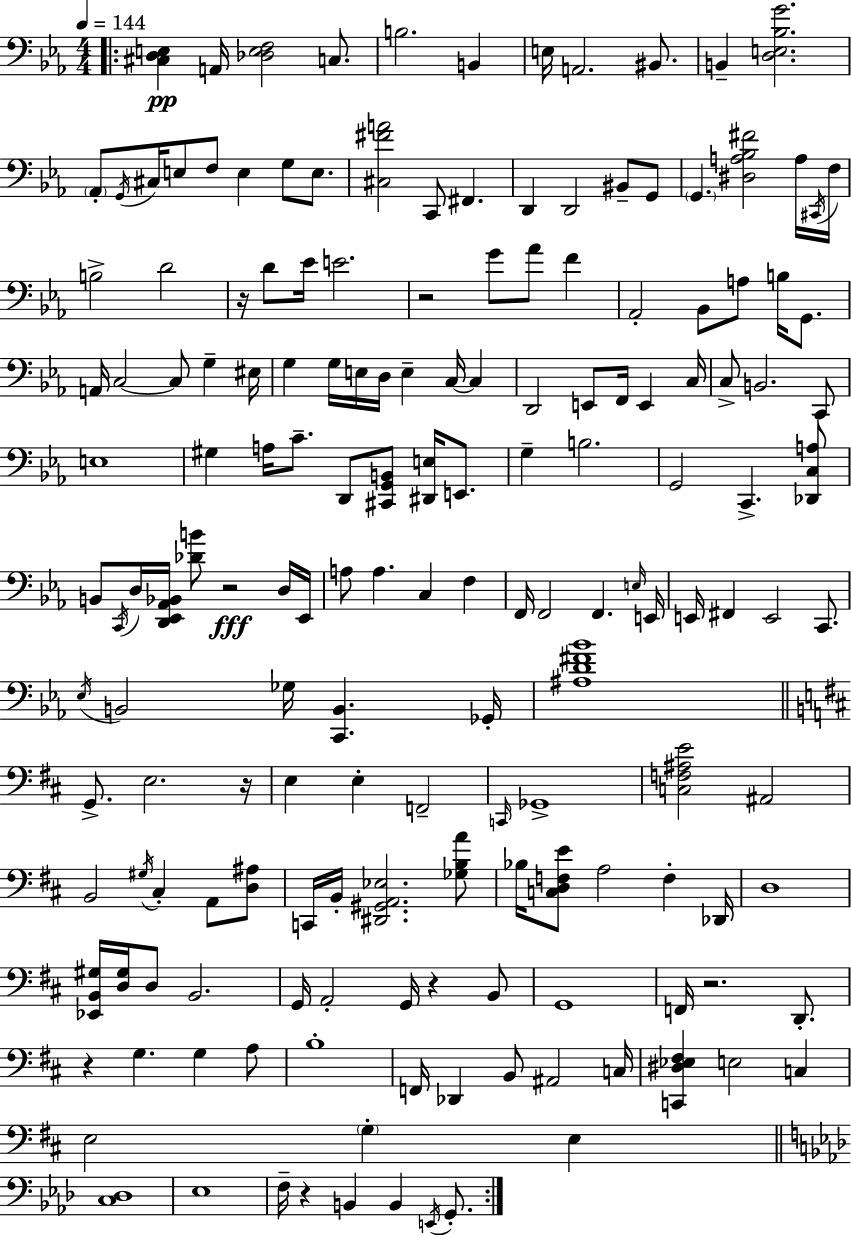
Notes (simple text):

[C#3,D3,E3]/q A2/s [Db3,E3,F3]/h C3/e. B3/h. B2/q E3/s A2/h. B#2/e. B2/q [D3,E3,Bb3,G4]/h. Ab2/e {G2/s} C#3/s E3/e F3/e E3/q G3/e E3/e. [C#3,F#4,A4]/h C2/e F#2/q. D2/q D2/h B#2/e G2/e G2/q. [D#3,A3,Bb3,F#4]/h A3/s {C#2/s} F3/s B3/h D4/h R/s D4/e Eb4/s E4/h. R/h G4/e Ab4/e F4/q Ab2/h Bb2/e A3/e B3/s G2/e. A2/s C3/h C3/e G3/q E#3/s G3/q G3/s E3/s D3/s E3/q C3/s C3/q D2/h E2/e F2/s E2/q C3/s C3/e B2/h. C2/e E3/w G#3/q A3/s C4/e. D2/e [C#2,G2,B2]/e [D#2,E3]/s E2/e. G3/q B3/h. G2/h C2/q. [Db2,C3,A3]/e B2/e {C2/s} D3/s [D2,Eb2,Ab2,Bb2]/s [Db4,B4]/e R/h D3/s Eb2/s A3/e A3/q. C3/q F3/q F2/s F2/h F2/q. {E3/s} E2/s E2/s F#2/q E2/h C2/e. {Eb3/s} B2/h Gb3/s [C2,B2]/q. Gb2/s [A#3,D4,F#4,Bb4]/w G2/e. E3/h. R/s E3/q E3/q F2/h {C2/s} Gb2/w [C3,F3,A#3,E4]/h A#2/h B2/h {G#3/s} C#3/q A2/e [D3,A#3]/e C2/s B2/s [D#2,G#2,A2,Eb3]/h. [Gb3,B3,A4]/e Bb3/s [C3,D3,F3,E4]/e A3/h F3/q Db2/s D3/w [Eb2,B2,G#3]/s [D3,G#3]/s D3/e B2/h. G2/s A2/h G2/s R/q B2/e G2/w F2/s R/h. D2/e. R/q G3/q. G3/q A3/e B3/w F2/s Db2/q B2/e A#2/h C3/s [C2,D#3,Eb3,F#3]/q E3/h C3/q E3/h G3/q E3/q [C3,Db3]/w Eb3/w F3/s R/q B2/q B2/q {E2/s} G2/e.